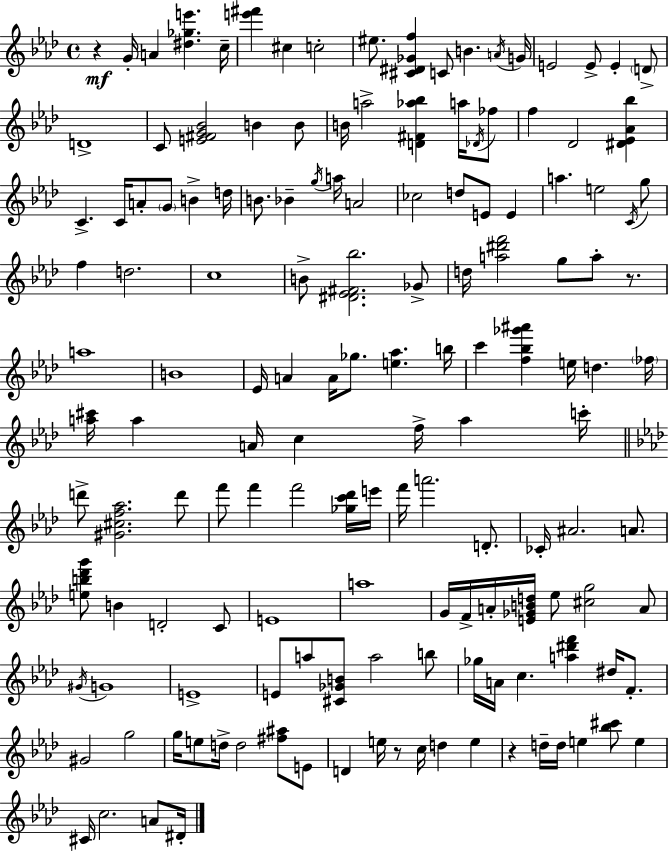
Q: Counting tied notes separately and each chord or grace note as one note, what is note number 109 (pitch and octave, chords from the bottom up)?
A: G4